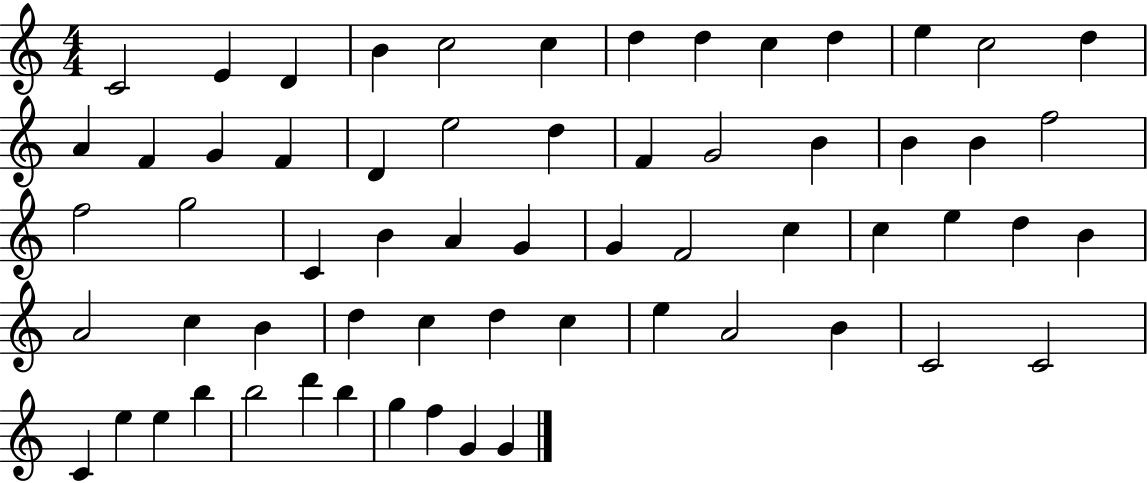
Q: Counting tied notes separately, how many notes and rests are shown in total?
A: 62